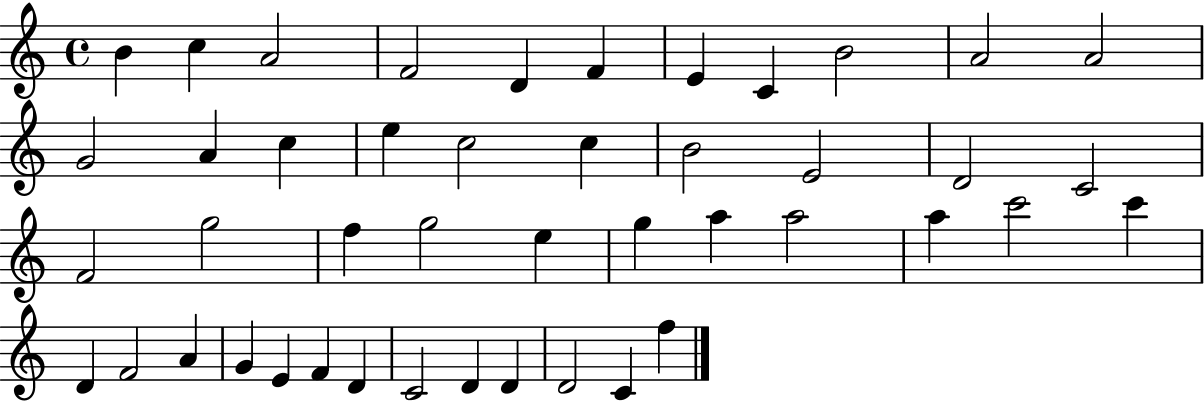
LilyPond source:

{
  \clef treble
  \time 4/4
  \defaultTimeSignature
  \key c \major
  b'4 c''4 a'2 | f'2 d'4 f'4 | e'4 c'4 b'2 | a'2 a'2 | \break g'2 a'4 c''4 | e''4 c''2 c''4 | b'2 e'2 | d'2 c'2 | \break f'2 g''2 | f''4 g''2 e''4 | g''4 a''4 a''2 | a''4 c'''2 c'''4 | \break d'4 f'2 a'4 | g'4 e'4 f'4 d'4 | c'2 d'4 d'4 | d'2 c'4 f''4 | \break \bar "|."
}